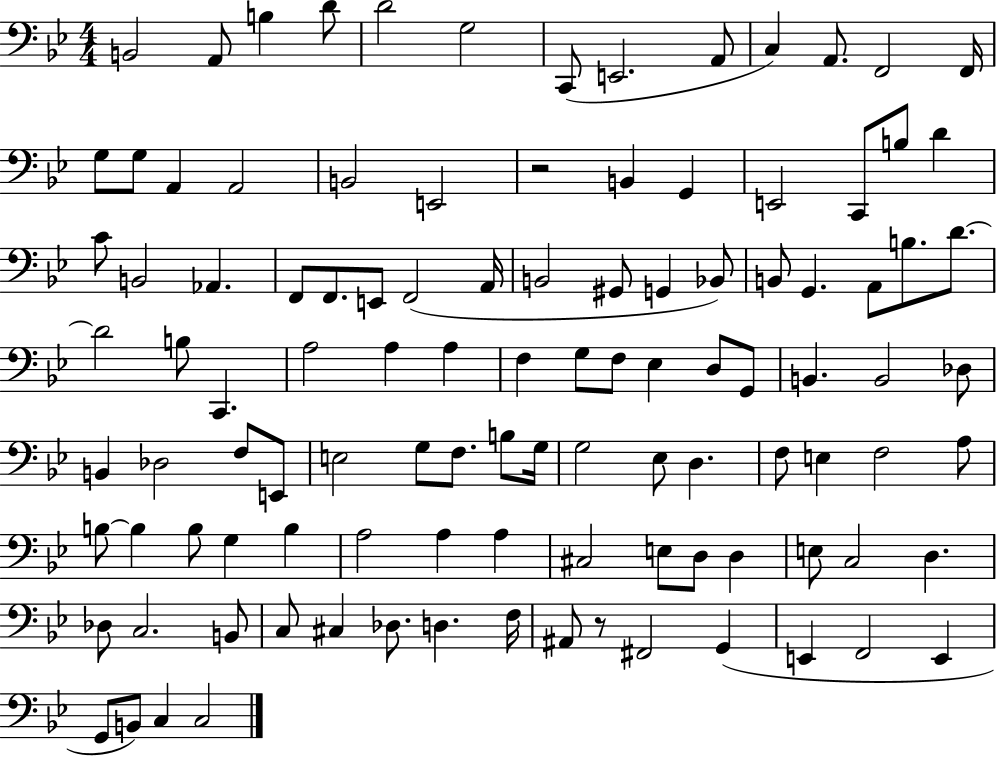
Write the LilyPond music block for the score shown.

{
  \clef bass
  \numericTimeSignature
  \time 4/4
  \key bes \major
  b,2 a,8 b4 d'8 | d'2 g2 | c,8( e,2. a,8 | c4) a,8. f,2 f,16 | \break g8 g8 a,4 a,2 | b,2 e,2 | r2 b,4 g,4 | e,2 c,8 b8 d'4 | \break c'8 b,2 aes,4. | f,8 f,8. e,8 f,2( a,16 | b,2 gis,8 g,4 bes,8) | b,8 g,4. a,8 b8. d'8.~ | \break d'2 b8 c,4. | a2 a4 a4 | f4 g8 f8 ees4 d8 g,8 | b,4. b,2 des8 | \break b,4 des2 f8 e,8 | e2 g8 f8. b8 g16 | g2 ees8 d4. | f8 e4 f2 a8 | \break b8~ b4 b8 g4 b4 | a2 a4 a4 | cis2 e8 d8 d4 | e8 c2 d4. | \break des8 c2. b,8 | c8 cis4 des8. d4. f16 | ais,8 r8 fis,2 g,4( | e,4 f,2 e,4 | \break g,8 b,8) c4 c2 | \bar "|."
}